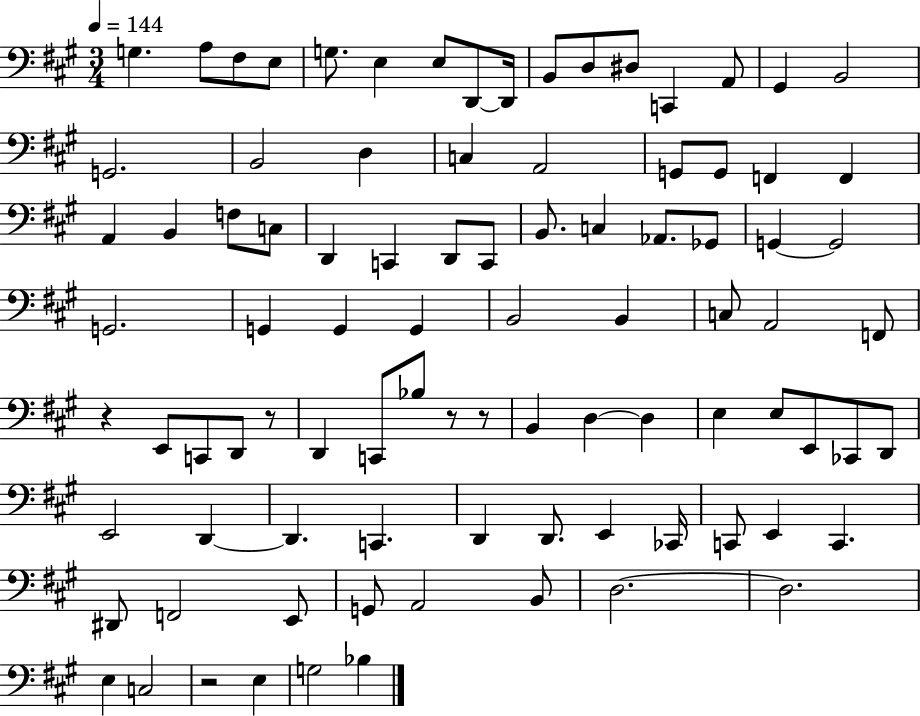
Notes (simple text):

G3/q. A3/e F#3/e E3/e G3/e. E3/q E3/e D2/e D2/s B2/e D3/e D#3/e C2/q A2/e G#2/q B2/h G2/h. B2/h D3/q C3/q A2/h G2/e G2/e F2/q F2/q A2/q B2/q F3/e C3/e D2/q C2/q D2/e C2/e B2/e. C3/q Ab2/e. Gb2/e G2/q G2/h G2/h. G2/q G2/q G2/q B2/h B2/q C3/e A2/h F2/e R/q E2/e C2/e D2/e R/e D2/q C2/e Bb3/e R/e R/e B2/q D3/q D3/q E3/q E3/e E2/e Cb2/e D2/e E2/h D2/q D2/q. C2/q. D2/q D2/e. E2/q Cb2/s C2/e E2/q C2/q. D#2/e F2/h E2/e G2/e A2/h B2/e D3/h. D3/h. E3/q C3/h R/h E3/q G3/h Bb3/q